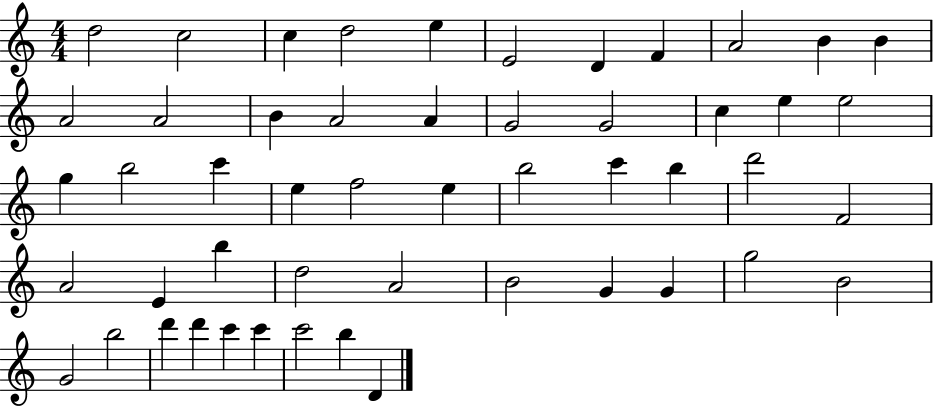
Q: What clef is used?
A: treble